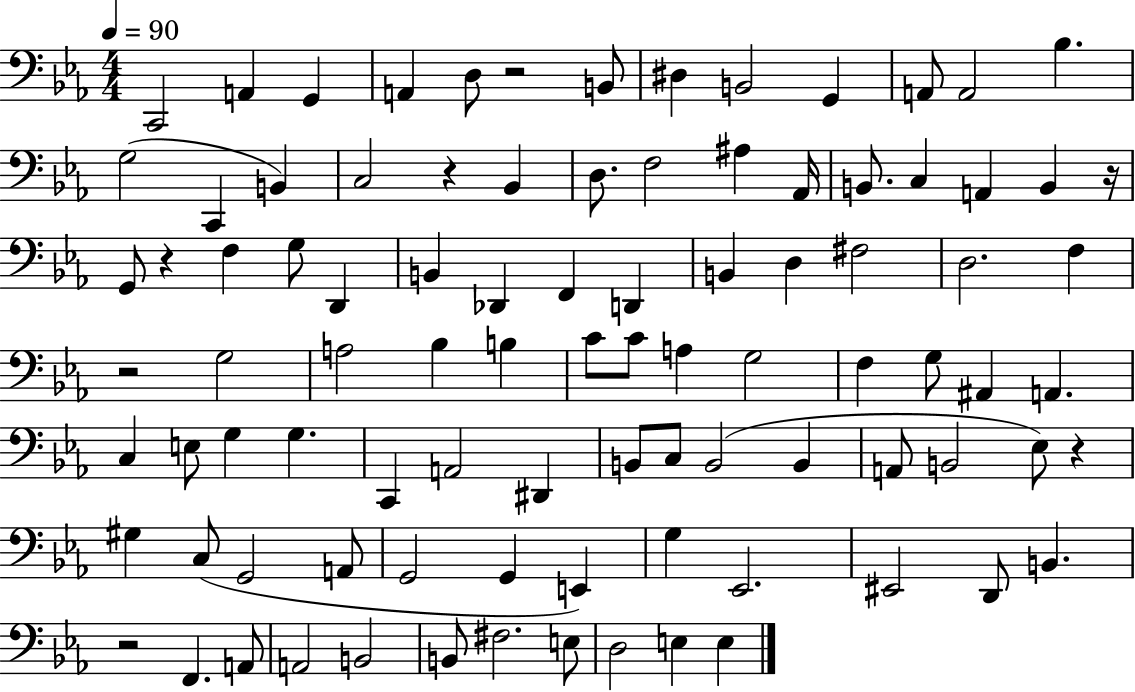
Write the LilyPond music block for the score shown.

{
  \clef bass
  \numericTimeSignature
  \time 4/4
  \key ees \major
  \tempo 4 = 90
  c,2 a,4 g,4 | a,4 d8 r2 b,8 | dis4 b,2 g,4 | a,8 a,2 bes4. | \break g2( c,4 b,4) | c2 r4 bes,4 | d8. f2 ais4 aes,16 | b,8. c4 a,4 b,4 r16 | \break g,8 r4 f4 g8 d,4 | b,4 des,4 f,4 d,4 | b,4 d4 fis2 | d2. f4 | \break r2 g2 | a2 bes4 b4 | c'8 c'8 a4 g2 | f4 g8 ais,4 a,4. | \break c4 e8 g4 g4. | c,4 a,2 dis,4 | b,8 c8 b,2( b,4 | a,8 b,2 ees8) r4 | \break gis4 c8( g,2 a,8 | g,2 g,4 e,4) | g4 ees,2. | eis,2 d,8 b,4. | \break r2 f,4. a,8 | a,2 b,2 | b,8 fis2. e8 | d2 e4 e4 | \break \bar "|."
}